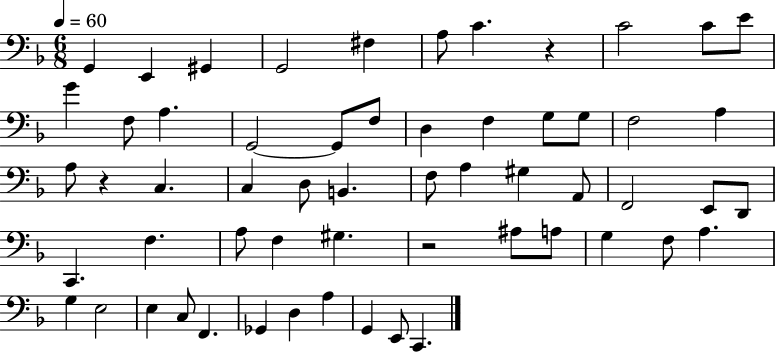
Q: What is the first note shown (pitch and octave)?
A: G2